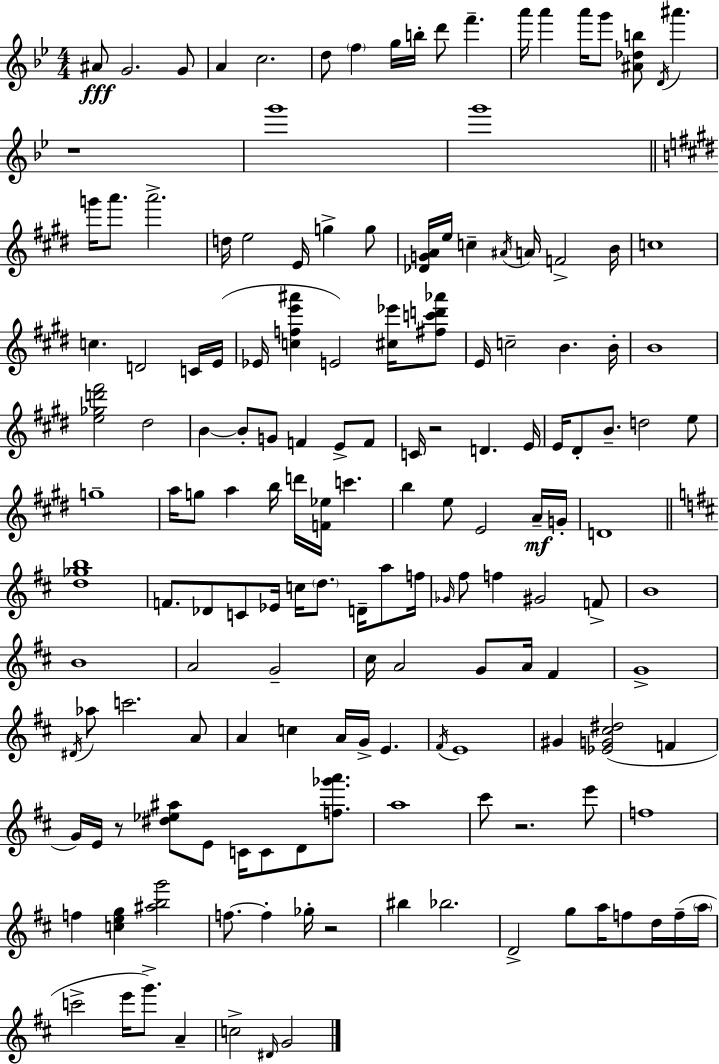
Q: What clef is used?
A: treble